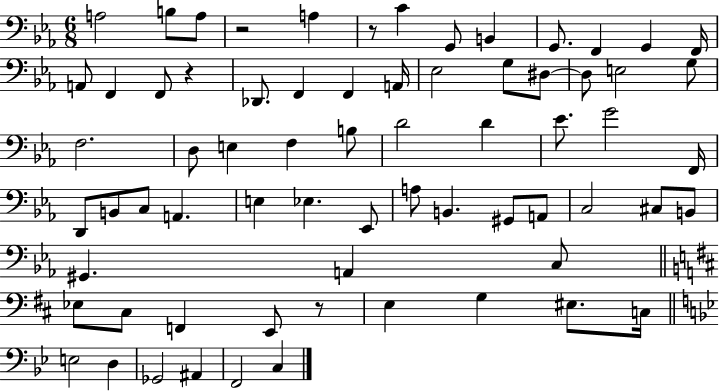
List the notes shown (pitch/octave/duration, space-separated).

A3/h B3/e A3/e R/h A3/q R/e C4/q G2/e B2/q G2/e. F2/q G2/q F2/s A2/e F2/q F2/e R/q Db2/e. F2/q F2/q A2/s Eb3/h G3/e D#3/e D#3/e E3/h G3/e F3/h. D3/e E3/q F3/q B3/e D4/h D4/q Eb4/e. G4/h F2/s D2/e B2/e C3/e A2/q. E3/q Eb3/q. Eb2/e A3/e B2/q. G#2/e A2/e C3/h C#3/e B2/e G#2/q. A2/q C3/e Eb3/e C#3/e F2/q E2/e R/e E3/q G3/q E#3/e. C3/s E3/h D3/q Gb2/h A#2/q F2/h C3/q